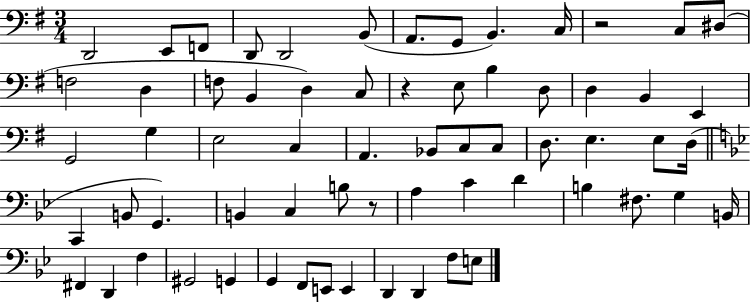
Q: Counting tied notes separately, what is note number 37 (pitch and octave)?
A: C2